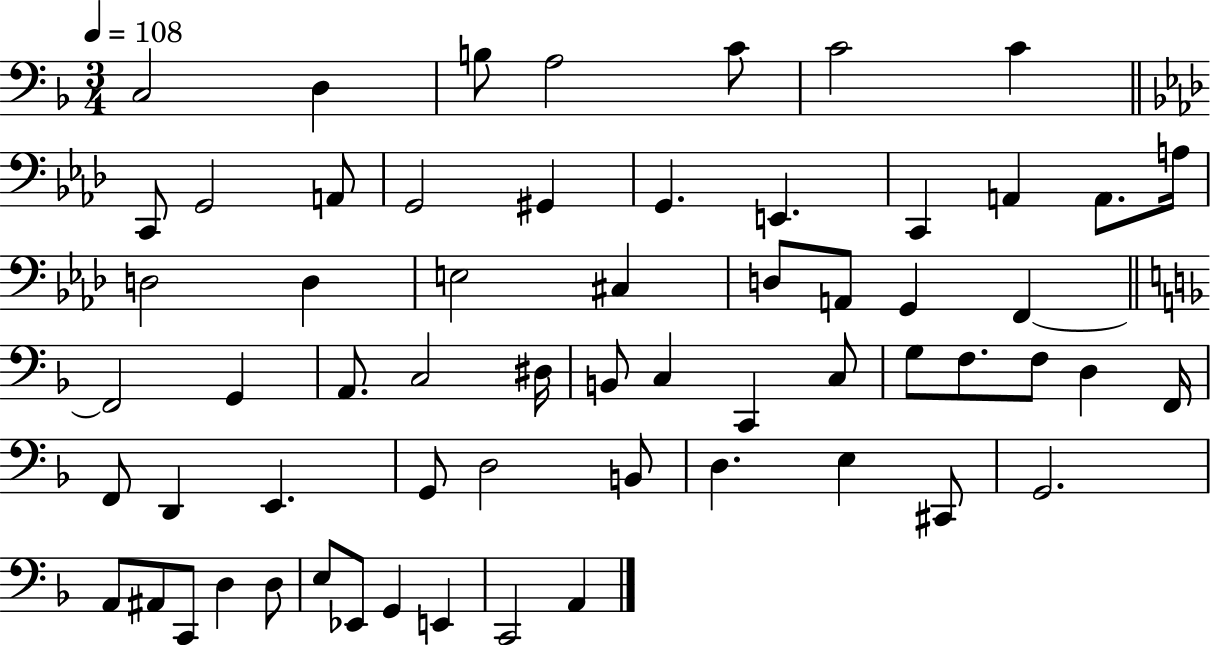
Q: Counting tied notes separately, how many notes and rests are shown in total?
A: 61